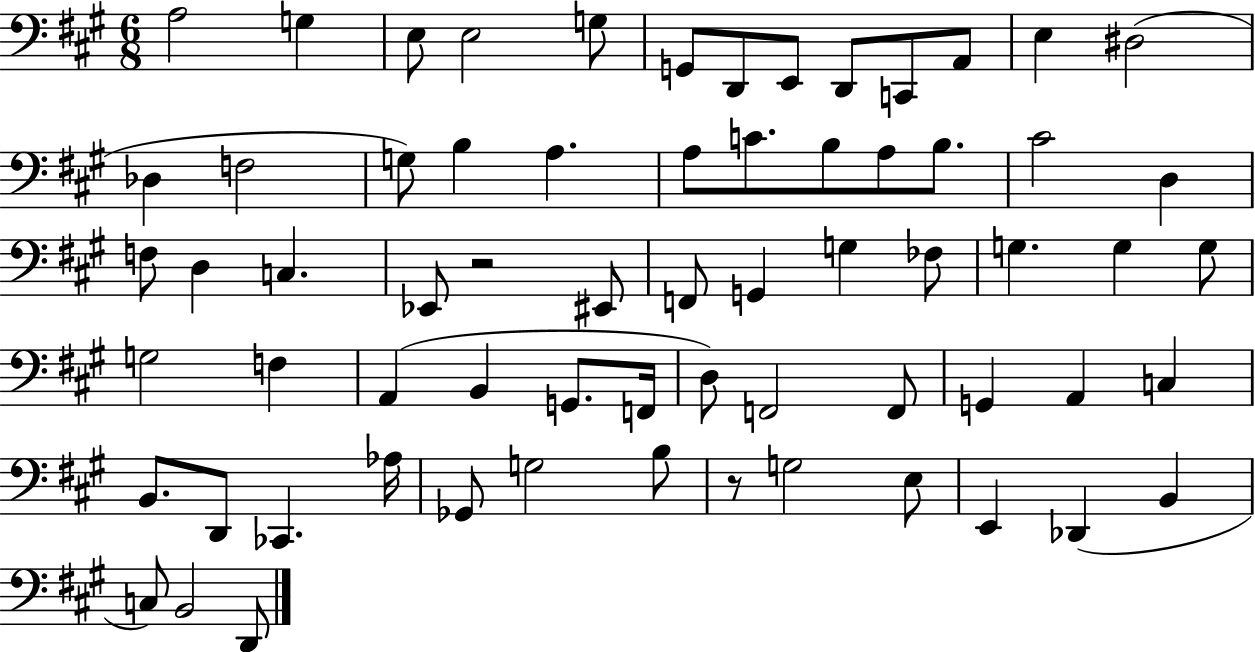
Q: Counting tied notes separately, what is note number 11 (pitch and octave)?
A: A2